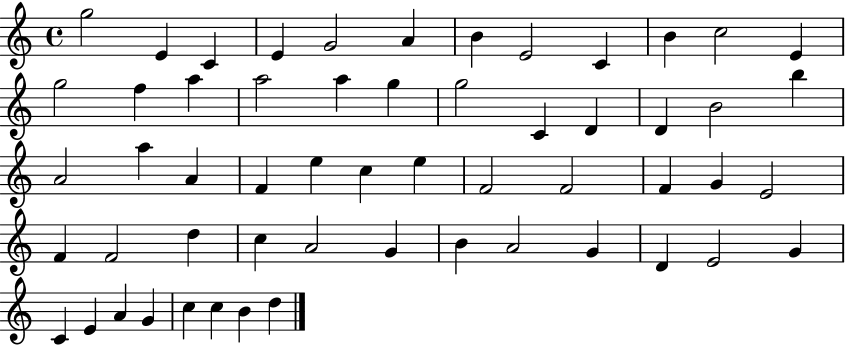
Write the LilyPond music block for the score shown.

{
  \clef treble
  \time 4/4
  \defaultTimeSignature
  \key c \major
  g''2 e'4 c'4 | e'4 g'2 a'4 | b'4 e'2 c'4 | b'4 c''2 e'4 | \break g''2 f''4 a''4 | a''2 a''4 g''4 | g''2 c'4 d'4 | d'4 b'2 b''4 | \break a'2 a''4 a'4 | f'4 e''4 c''4 e''4 | f'2 f'2 | f'4 g'4 e'2 | \break f'4 f'2 d''4 | c''4 a'2 g'4 | b'4 a'2 g'4 | d'4 e'2 g'4 | \break c'4 e'4 a'4 g'4 | c''4 c''4 b'4 d''4 | \bar "|."
}